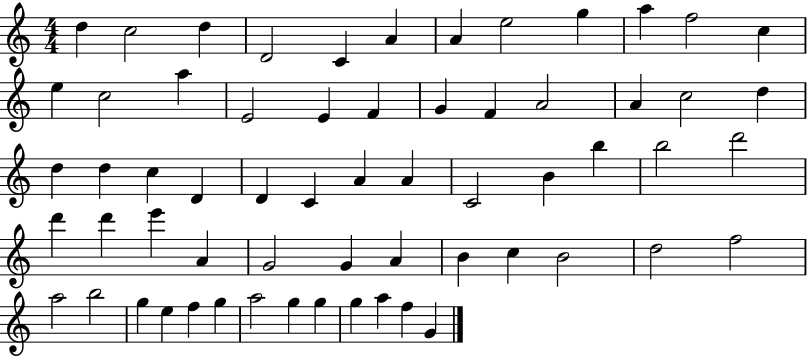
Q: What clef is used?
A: treble